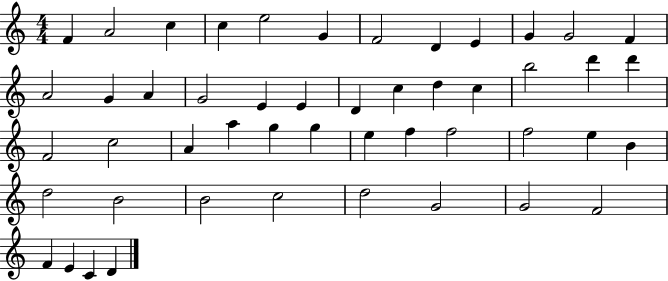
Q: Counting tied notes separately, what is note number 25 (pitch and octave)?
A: D6